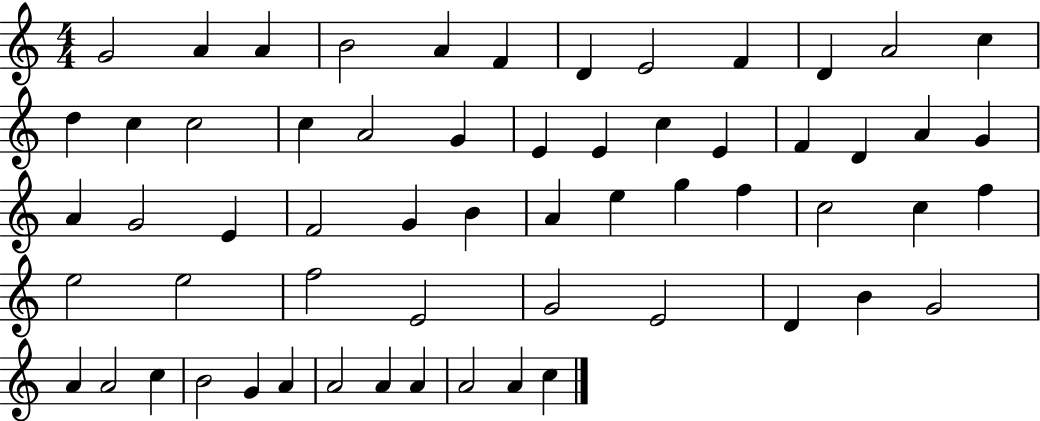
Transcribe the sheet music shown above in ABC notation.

X:1
T:
M:4/4
L:1/8
K:C
G4 A2 A2 | B4 A2 F2 | D2 E4 F2 | D2 A4 c2 |
d2 c2 c4 | c2 A4 G2 | E2 E2 c2 E2 | F2 D2 A2 G2 |
A2 G4 E2 | F4 G2 B2 | A2 e2 g2 f2 | c4 c2 f2 |
e4 e4 | f4 E4 | G4 E4 | D2 B2 G4 |
A2 A4 c2 | B4 G2 A2 | A4 A2 A2 | A4 A2 c2 |]